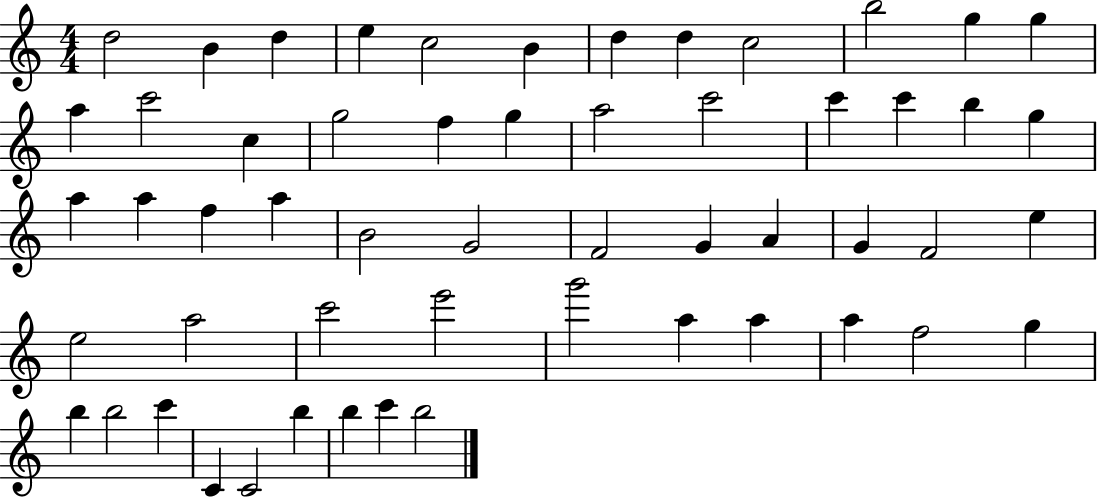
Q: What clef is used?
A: treble